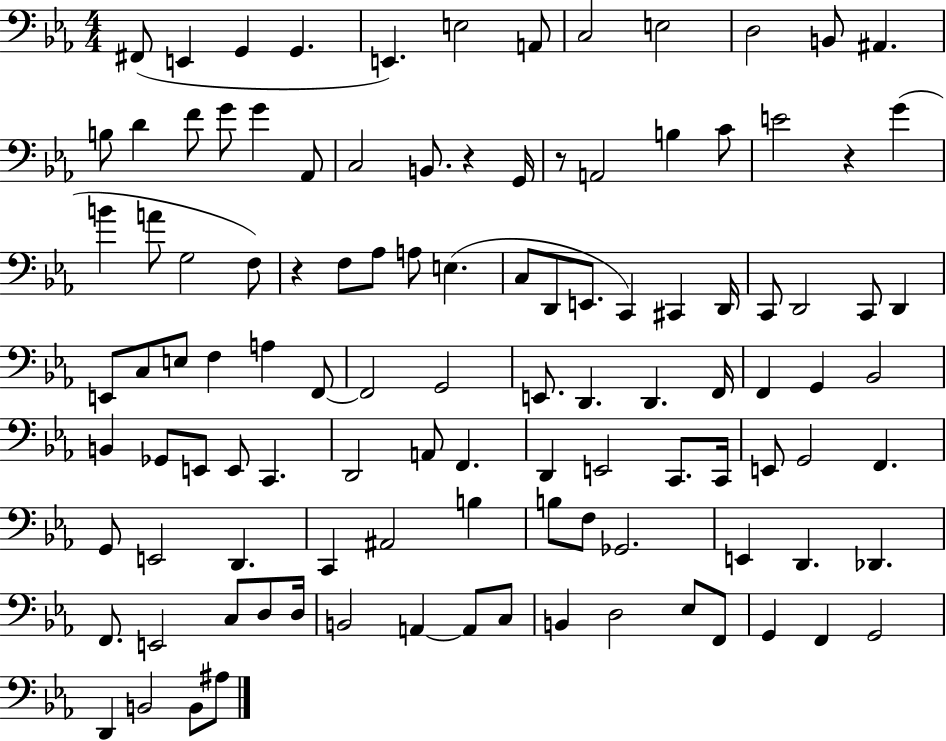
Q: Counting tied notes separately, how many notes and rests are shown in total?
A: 110